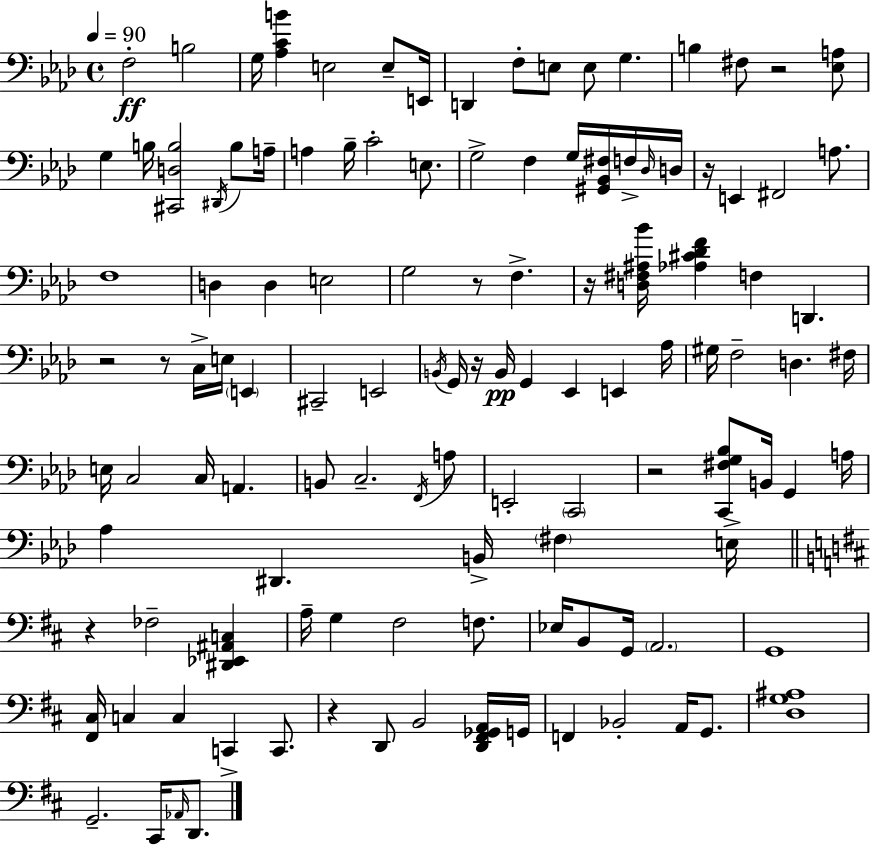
F3/h B3/h G3/s [Ab3,C4,B4]/q E3/h E3/e E2/s D2/q F3/e E3/e E3/e G3/q. B3/q F#3/e R/h [Eb3,A3]/e G3/q B3/s [C#2,D3,B3]/h {D#2/s} B3/e A3/s A3/q Bb3/s C4/h E3/e. G3/h F3/q G3/s [G#2,Bb2,F#3]/s F3/s {Db3/s} D3/s R/s E2/q F#2/h A3/e. F3/w D3/q D3/q E3/h G3/h R/e F3/q. R/s [D3,F#3,A#3,Bb4]/s [Ab3,C#4,Db4,F4]/q F3/q D2/q. R/h R/e C3/s E3/s E2/q C#2/h E2/h {B2/s} G2/s R/s B2/s G2/q Eb2/q E2/q Ab3/s G#3/s F3/h D3/q. F#3/s E3/s C3/h C3/s A2/q. B2/e C3/h. {F2/s} A3/e E2/h C2/h R/h [C2,F#3,G3,Bb3]/e B2/s G2/q A3/s Ab3/q D#2/q. B2/s F#3/q E3/s R/q Fb3/h [D#2,Eb2,A#2,C3]/q A3/s G3/q F#3/h F3/e. Eb3/s B2/e G2/s A2/h. G2/w [F#2,C#3]/s C3/q C3/q C2/q C2/e. R/q D2/e B2/h [D2,F#2,Gb2,A2]/s G2/s F2/q Bb2/h A2/s G2/e. [D3,G3,A#3]/w G2/h. C#2/s {Ab2/s} D2/e.